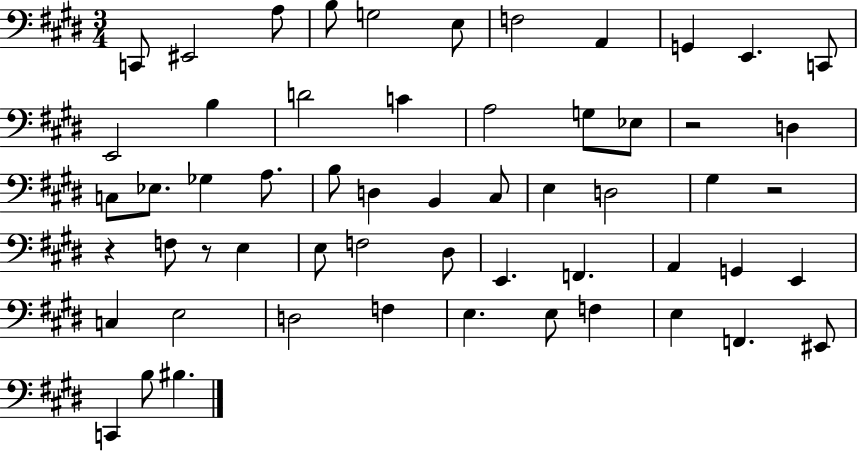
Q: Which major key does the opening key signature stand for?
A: E major